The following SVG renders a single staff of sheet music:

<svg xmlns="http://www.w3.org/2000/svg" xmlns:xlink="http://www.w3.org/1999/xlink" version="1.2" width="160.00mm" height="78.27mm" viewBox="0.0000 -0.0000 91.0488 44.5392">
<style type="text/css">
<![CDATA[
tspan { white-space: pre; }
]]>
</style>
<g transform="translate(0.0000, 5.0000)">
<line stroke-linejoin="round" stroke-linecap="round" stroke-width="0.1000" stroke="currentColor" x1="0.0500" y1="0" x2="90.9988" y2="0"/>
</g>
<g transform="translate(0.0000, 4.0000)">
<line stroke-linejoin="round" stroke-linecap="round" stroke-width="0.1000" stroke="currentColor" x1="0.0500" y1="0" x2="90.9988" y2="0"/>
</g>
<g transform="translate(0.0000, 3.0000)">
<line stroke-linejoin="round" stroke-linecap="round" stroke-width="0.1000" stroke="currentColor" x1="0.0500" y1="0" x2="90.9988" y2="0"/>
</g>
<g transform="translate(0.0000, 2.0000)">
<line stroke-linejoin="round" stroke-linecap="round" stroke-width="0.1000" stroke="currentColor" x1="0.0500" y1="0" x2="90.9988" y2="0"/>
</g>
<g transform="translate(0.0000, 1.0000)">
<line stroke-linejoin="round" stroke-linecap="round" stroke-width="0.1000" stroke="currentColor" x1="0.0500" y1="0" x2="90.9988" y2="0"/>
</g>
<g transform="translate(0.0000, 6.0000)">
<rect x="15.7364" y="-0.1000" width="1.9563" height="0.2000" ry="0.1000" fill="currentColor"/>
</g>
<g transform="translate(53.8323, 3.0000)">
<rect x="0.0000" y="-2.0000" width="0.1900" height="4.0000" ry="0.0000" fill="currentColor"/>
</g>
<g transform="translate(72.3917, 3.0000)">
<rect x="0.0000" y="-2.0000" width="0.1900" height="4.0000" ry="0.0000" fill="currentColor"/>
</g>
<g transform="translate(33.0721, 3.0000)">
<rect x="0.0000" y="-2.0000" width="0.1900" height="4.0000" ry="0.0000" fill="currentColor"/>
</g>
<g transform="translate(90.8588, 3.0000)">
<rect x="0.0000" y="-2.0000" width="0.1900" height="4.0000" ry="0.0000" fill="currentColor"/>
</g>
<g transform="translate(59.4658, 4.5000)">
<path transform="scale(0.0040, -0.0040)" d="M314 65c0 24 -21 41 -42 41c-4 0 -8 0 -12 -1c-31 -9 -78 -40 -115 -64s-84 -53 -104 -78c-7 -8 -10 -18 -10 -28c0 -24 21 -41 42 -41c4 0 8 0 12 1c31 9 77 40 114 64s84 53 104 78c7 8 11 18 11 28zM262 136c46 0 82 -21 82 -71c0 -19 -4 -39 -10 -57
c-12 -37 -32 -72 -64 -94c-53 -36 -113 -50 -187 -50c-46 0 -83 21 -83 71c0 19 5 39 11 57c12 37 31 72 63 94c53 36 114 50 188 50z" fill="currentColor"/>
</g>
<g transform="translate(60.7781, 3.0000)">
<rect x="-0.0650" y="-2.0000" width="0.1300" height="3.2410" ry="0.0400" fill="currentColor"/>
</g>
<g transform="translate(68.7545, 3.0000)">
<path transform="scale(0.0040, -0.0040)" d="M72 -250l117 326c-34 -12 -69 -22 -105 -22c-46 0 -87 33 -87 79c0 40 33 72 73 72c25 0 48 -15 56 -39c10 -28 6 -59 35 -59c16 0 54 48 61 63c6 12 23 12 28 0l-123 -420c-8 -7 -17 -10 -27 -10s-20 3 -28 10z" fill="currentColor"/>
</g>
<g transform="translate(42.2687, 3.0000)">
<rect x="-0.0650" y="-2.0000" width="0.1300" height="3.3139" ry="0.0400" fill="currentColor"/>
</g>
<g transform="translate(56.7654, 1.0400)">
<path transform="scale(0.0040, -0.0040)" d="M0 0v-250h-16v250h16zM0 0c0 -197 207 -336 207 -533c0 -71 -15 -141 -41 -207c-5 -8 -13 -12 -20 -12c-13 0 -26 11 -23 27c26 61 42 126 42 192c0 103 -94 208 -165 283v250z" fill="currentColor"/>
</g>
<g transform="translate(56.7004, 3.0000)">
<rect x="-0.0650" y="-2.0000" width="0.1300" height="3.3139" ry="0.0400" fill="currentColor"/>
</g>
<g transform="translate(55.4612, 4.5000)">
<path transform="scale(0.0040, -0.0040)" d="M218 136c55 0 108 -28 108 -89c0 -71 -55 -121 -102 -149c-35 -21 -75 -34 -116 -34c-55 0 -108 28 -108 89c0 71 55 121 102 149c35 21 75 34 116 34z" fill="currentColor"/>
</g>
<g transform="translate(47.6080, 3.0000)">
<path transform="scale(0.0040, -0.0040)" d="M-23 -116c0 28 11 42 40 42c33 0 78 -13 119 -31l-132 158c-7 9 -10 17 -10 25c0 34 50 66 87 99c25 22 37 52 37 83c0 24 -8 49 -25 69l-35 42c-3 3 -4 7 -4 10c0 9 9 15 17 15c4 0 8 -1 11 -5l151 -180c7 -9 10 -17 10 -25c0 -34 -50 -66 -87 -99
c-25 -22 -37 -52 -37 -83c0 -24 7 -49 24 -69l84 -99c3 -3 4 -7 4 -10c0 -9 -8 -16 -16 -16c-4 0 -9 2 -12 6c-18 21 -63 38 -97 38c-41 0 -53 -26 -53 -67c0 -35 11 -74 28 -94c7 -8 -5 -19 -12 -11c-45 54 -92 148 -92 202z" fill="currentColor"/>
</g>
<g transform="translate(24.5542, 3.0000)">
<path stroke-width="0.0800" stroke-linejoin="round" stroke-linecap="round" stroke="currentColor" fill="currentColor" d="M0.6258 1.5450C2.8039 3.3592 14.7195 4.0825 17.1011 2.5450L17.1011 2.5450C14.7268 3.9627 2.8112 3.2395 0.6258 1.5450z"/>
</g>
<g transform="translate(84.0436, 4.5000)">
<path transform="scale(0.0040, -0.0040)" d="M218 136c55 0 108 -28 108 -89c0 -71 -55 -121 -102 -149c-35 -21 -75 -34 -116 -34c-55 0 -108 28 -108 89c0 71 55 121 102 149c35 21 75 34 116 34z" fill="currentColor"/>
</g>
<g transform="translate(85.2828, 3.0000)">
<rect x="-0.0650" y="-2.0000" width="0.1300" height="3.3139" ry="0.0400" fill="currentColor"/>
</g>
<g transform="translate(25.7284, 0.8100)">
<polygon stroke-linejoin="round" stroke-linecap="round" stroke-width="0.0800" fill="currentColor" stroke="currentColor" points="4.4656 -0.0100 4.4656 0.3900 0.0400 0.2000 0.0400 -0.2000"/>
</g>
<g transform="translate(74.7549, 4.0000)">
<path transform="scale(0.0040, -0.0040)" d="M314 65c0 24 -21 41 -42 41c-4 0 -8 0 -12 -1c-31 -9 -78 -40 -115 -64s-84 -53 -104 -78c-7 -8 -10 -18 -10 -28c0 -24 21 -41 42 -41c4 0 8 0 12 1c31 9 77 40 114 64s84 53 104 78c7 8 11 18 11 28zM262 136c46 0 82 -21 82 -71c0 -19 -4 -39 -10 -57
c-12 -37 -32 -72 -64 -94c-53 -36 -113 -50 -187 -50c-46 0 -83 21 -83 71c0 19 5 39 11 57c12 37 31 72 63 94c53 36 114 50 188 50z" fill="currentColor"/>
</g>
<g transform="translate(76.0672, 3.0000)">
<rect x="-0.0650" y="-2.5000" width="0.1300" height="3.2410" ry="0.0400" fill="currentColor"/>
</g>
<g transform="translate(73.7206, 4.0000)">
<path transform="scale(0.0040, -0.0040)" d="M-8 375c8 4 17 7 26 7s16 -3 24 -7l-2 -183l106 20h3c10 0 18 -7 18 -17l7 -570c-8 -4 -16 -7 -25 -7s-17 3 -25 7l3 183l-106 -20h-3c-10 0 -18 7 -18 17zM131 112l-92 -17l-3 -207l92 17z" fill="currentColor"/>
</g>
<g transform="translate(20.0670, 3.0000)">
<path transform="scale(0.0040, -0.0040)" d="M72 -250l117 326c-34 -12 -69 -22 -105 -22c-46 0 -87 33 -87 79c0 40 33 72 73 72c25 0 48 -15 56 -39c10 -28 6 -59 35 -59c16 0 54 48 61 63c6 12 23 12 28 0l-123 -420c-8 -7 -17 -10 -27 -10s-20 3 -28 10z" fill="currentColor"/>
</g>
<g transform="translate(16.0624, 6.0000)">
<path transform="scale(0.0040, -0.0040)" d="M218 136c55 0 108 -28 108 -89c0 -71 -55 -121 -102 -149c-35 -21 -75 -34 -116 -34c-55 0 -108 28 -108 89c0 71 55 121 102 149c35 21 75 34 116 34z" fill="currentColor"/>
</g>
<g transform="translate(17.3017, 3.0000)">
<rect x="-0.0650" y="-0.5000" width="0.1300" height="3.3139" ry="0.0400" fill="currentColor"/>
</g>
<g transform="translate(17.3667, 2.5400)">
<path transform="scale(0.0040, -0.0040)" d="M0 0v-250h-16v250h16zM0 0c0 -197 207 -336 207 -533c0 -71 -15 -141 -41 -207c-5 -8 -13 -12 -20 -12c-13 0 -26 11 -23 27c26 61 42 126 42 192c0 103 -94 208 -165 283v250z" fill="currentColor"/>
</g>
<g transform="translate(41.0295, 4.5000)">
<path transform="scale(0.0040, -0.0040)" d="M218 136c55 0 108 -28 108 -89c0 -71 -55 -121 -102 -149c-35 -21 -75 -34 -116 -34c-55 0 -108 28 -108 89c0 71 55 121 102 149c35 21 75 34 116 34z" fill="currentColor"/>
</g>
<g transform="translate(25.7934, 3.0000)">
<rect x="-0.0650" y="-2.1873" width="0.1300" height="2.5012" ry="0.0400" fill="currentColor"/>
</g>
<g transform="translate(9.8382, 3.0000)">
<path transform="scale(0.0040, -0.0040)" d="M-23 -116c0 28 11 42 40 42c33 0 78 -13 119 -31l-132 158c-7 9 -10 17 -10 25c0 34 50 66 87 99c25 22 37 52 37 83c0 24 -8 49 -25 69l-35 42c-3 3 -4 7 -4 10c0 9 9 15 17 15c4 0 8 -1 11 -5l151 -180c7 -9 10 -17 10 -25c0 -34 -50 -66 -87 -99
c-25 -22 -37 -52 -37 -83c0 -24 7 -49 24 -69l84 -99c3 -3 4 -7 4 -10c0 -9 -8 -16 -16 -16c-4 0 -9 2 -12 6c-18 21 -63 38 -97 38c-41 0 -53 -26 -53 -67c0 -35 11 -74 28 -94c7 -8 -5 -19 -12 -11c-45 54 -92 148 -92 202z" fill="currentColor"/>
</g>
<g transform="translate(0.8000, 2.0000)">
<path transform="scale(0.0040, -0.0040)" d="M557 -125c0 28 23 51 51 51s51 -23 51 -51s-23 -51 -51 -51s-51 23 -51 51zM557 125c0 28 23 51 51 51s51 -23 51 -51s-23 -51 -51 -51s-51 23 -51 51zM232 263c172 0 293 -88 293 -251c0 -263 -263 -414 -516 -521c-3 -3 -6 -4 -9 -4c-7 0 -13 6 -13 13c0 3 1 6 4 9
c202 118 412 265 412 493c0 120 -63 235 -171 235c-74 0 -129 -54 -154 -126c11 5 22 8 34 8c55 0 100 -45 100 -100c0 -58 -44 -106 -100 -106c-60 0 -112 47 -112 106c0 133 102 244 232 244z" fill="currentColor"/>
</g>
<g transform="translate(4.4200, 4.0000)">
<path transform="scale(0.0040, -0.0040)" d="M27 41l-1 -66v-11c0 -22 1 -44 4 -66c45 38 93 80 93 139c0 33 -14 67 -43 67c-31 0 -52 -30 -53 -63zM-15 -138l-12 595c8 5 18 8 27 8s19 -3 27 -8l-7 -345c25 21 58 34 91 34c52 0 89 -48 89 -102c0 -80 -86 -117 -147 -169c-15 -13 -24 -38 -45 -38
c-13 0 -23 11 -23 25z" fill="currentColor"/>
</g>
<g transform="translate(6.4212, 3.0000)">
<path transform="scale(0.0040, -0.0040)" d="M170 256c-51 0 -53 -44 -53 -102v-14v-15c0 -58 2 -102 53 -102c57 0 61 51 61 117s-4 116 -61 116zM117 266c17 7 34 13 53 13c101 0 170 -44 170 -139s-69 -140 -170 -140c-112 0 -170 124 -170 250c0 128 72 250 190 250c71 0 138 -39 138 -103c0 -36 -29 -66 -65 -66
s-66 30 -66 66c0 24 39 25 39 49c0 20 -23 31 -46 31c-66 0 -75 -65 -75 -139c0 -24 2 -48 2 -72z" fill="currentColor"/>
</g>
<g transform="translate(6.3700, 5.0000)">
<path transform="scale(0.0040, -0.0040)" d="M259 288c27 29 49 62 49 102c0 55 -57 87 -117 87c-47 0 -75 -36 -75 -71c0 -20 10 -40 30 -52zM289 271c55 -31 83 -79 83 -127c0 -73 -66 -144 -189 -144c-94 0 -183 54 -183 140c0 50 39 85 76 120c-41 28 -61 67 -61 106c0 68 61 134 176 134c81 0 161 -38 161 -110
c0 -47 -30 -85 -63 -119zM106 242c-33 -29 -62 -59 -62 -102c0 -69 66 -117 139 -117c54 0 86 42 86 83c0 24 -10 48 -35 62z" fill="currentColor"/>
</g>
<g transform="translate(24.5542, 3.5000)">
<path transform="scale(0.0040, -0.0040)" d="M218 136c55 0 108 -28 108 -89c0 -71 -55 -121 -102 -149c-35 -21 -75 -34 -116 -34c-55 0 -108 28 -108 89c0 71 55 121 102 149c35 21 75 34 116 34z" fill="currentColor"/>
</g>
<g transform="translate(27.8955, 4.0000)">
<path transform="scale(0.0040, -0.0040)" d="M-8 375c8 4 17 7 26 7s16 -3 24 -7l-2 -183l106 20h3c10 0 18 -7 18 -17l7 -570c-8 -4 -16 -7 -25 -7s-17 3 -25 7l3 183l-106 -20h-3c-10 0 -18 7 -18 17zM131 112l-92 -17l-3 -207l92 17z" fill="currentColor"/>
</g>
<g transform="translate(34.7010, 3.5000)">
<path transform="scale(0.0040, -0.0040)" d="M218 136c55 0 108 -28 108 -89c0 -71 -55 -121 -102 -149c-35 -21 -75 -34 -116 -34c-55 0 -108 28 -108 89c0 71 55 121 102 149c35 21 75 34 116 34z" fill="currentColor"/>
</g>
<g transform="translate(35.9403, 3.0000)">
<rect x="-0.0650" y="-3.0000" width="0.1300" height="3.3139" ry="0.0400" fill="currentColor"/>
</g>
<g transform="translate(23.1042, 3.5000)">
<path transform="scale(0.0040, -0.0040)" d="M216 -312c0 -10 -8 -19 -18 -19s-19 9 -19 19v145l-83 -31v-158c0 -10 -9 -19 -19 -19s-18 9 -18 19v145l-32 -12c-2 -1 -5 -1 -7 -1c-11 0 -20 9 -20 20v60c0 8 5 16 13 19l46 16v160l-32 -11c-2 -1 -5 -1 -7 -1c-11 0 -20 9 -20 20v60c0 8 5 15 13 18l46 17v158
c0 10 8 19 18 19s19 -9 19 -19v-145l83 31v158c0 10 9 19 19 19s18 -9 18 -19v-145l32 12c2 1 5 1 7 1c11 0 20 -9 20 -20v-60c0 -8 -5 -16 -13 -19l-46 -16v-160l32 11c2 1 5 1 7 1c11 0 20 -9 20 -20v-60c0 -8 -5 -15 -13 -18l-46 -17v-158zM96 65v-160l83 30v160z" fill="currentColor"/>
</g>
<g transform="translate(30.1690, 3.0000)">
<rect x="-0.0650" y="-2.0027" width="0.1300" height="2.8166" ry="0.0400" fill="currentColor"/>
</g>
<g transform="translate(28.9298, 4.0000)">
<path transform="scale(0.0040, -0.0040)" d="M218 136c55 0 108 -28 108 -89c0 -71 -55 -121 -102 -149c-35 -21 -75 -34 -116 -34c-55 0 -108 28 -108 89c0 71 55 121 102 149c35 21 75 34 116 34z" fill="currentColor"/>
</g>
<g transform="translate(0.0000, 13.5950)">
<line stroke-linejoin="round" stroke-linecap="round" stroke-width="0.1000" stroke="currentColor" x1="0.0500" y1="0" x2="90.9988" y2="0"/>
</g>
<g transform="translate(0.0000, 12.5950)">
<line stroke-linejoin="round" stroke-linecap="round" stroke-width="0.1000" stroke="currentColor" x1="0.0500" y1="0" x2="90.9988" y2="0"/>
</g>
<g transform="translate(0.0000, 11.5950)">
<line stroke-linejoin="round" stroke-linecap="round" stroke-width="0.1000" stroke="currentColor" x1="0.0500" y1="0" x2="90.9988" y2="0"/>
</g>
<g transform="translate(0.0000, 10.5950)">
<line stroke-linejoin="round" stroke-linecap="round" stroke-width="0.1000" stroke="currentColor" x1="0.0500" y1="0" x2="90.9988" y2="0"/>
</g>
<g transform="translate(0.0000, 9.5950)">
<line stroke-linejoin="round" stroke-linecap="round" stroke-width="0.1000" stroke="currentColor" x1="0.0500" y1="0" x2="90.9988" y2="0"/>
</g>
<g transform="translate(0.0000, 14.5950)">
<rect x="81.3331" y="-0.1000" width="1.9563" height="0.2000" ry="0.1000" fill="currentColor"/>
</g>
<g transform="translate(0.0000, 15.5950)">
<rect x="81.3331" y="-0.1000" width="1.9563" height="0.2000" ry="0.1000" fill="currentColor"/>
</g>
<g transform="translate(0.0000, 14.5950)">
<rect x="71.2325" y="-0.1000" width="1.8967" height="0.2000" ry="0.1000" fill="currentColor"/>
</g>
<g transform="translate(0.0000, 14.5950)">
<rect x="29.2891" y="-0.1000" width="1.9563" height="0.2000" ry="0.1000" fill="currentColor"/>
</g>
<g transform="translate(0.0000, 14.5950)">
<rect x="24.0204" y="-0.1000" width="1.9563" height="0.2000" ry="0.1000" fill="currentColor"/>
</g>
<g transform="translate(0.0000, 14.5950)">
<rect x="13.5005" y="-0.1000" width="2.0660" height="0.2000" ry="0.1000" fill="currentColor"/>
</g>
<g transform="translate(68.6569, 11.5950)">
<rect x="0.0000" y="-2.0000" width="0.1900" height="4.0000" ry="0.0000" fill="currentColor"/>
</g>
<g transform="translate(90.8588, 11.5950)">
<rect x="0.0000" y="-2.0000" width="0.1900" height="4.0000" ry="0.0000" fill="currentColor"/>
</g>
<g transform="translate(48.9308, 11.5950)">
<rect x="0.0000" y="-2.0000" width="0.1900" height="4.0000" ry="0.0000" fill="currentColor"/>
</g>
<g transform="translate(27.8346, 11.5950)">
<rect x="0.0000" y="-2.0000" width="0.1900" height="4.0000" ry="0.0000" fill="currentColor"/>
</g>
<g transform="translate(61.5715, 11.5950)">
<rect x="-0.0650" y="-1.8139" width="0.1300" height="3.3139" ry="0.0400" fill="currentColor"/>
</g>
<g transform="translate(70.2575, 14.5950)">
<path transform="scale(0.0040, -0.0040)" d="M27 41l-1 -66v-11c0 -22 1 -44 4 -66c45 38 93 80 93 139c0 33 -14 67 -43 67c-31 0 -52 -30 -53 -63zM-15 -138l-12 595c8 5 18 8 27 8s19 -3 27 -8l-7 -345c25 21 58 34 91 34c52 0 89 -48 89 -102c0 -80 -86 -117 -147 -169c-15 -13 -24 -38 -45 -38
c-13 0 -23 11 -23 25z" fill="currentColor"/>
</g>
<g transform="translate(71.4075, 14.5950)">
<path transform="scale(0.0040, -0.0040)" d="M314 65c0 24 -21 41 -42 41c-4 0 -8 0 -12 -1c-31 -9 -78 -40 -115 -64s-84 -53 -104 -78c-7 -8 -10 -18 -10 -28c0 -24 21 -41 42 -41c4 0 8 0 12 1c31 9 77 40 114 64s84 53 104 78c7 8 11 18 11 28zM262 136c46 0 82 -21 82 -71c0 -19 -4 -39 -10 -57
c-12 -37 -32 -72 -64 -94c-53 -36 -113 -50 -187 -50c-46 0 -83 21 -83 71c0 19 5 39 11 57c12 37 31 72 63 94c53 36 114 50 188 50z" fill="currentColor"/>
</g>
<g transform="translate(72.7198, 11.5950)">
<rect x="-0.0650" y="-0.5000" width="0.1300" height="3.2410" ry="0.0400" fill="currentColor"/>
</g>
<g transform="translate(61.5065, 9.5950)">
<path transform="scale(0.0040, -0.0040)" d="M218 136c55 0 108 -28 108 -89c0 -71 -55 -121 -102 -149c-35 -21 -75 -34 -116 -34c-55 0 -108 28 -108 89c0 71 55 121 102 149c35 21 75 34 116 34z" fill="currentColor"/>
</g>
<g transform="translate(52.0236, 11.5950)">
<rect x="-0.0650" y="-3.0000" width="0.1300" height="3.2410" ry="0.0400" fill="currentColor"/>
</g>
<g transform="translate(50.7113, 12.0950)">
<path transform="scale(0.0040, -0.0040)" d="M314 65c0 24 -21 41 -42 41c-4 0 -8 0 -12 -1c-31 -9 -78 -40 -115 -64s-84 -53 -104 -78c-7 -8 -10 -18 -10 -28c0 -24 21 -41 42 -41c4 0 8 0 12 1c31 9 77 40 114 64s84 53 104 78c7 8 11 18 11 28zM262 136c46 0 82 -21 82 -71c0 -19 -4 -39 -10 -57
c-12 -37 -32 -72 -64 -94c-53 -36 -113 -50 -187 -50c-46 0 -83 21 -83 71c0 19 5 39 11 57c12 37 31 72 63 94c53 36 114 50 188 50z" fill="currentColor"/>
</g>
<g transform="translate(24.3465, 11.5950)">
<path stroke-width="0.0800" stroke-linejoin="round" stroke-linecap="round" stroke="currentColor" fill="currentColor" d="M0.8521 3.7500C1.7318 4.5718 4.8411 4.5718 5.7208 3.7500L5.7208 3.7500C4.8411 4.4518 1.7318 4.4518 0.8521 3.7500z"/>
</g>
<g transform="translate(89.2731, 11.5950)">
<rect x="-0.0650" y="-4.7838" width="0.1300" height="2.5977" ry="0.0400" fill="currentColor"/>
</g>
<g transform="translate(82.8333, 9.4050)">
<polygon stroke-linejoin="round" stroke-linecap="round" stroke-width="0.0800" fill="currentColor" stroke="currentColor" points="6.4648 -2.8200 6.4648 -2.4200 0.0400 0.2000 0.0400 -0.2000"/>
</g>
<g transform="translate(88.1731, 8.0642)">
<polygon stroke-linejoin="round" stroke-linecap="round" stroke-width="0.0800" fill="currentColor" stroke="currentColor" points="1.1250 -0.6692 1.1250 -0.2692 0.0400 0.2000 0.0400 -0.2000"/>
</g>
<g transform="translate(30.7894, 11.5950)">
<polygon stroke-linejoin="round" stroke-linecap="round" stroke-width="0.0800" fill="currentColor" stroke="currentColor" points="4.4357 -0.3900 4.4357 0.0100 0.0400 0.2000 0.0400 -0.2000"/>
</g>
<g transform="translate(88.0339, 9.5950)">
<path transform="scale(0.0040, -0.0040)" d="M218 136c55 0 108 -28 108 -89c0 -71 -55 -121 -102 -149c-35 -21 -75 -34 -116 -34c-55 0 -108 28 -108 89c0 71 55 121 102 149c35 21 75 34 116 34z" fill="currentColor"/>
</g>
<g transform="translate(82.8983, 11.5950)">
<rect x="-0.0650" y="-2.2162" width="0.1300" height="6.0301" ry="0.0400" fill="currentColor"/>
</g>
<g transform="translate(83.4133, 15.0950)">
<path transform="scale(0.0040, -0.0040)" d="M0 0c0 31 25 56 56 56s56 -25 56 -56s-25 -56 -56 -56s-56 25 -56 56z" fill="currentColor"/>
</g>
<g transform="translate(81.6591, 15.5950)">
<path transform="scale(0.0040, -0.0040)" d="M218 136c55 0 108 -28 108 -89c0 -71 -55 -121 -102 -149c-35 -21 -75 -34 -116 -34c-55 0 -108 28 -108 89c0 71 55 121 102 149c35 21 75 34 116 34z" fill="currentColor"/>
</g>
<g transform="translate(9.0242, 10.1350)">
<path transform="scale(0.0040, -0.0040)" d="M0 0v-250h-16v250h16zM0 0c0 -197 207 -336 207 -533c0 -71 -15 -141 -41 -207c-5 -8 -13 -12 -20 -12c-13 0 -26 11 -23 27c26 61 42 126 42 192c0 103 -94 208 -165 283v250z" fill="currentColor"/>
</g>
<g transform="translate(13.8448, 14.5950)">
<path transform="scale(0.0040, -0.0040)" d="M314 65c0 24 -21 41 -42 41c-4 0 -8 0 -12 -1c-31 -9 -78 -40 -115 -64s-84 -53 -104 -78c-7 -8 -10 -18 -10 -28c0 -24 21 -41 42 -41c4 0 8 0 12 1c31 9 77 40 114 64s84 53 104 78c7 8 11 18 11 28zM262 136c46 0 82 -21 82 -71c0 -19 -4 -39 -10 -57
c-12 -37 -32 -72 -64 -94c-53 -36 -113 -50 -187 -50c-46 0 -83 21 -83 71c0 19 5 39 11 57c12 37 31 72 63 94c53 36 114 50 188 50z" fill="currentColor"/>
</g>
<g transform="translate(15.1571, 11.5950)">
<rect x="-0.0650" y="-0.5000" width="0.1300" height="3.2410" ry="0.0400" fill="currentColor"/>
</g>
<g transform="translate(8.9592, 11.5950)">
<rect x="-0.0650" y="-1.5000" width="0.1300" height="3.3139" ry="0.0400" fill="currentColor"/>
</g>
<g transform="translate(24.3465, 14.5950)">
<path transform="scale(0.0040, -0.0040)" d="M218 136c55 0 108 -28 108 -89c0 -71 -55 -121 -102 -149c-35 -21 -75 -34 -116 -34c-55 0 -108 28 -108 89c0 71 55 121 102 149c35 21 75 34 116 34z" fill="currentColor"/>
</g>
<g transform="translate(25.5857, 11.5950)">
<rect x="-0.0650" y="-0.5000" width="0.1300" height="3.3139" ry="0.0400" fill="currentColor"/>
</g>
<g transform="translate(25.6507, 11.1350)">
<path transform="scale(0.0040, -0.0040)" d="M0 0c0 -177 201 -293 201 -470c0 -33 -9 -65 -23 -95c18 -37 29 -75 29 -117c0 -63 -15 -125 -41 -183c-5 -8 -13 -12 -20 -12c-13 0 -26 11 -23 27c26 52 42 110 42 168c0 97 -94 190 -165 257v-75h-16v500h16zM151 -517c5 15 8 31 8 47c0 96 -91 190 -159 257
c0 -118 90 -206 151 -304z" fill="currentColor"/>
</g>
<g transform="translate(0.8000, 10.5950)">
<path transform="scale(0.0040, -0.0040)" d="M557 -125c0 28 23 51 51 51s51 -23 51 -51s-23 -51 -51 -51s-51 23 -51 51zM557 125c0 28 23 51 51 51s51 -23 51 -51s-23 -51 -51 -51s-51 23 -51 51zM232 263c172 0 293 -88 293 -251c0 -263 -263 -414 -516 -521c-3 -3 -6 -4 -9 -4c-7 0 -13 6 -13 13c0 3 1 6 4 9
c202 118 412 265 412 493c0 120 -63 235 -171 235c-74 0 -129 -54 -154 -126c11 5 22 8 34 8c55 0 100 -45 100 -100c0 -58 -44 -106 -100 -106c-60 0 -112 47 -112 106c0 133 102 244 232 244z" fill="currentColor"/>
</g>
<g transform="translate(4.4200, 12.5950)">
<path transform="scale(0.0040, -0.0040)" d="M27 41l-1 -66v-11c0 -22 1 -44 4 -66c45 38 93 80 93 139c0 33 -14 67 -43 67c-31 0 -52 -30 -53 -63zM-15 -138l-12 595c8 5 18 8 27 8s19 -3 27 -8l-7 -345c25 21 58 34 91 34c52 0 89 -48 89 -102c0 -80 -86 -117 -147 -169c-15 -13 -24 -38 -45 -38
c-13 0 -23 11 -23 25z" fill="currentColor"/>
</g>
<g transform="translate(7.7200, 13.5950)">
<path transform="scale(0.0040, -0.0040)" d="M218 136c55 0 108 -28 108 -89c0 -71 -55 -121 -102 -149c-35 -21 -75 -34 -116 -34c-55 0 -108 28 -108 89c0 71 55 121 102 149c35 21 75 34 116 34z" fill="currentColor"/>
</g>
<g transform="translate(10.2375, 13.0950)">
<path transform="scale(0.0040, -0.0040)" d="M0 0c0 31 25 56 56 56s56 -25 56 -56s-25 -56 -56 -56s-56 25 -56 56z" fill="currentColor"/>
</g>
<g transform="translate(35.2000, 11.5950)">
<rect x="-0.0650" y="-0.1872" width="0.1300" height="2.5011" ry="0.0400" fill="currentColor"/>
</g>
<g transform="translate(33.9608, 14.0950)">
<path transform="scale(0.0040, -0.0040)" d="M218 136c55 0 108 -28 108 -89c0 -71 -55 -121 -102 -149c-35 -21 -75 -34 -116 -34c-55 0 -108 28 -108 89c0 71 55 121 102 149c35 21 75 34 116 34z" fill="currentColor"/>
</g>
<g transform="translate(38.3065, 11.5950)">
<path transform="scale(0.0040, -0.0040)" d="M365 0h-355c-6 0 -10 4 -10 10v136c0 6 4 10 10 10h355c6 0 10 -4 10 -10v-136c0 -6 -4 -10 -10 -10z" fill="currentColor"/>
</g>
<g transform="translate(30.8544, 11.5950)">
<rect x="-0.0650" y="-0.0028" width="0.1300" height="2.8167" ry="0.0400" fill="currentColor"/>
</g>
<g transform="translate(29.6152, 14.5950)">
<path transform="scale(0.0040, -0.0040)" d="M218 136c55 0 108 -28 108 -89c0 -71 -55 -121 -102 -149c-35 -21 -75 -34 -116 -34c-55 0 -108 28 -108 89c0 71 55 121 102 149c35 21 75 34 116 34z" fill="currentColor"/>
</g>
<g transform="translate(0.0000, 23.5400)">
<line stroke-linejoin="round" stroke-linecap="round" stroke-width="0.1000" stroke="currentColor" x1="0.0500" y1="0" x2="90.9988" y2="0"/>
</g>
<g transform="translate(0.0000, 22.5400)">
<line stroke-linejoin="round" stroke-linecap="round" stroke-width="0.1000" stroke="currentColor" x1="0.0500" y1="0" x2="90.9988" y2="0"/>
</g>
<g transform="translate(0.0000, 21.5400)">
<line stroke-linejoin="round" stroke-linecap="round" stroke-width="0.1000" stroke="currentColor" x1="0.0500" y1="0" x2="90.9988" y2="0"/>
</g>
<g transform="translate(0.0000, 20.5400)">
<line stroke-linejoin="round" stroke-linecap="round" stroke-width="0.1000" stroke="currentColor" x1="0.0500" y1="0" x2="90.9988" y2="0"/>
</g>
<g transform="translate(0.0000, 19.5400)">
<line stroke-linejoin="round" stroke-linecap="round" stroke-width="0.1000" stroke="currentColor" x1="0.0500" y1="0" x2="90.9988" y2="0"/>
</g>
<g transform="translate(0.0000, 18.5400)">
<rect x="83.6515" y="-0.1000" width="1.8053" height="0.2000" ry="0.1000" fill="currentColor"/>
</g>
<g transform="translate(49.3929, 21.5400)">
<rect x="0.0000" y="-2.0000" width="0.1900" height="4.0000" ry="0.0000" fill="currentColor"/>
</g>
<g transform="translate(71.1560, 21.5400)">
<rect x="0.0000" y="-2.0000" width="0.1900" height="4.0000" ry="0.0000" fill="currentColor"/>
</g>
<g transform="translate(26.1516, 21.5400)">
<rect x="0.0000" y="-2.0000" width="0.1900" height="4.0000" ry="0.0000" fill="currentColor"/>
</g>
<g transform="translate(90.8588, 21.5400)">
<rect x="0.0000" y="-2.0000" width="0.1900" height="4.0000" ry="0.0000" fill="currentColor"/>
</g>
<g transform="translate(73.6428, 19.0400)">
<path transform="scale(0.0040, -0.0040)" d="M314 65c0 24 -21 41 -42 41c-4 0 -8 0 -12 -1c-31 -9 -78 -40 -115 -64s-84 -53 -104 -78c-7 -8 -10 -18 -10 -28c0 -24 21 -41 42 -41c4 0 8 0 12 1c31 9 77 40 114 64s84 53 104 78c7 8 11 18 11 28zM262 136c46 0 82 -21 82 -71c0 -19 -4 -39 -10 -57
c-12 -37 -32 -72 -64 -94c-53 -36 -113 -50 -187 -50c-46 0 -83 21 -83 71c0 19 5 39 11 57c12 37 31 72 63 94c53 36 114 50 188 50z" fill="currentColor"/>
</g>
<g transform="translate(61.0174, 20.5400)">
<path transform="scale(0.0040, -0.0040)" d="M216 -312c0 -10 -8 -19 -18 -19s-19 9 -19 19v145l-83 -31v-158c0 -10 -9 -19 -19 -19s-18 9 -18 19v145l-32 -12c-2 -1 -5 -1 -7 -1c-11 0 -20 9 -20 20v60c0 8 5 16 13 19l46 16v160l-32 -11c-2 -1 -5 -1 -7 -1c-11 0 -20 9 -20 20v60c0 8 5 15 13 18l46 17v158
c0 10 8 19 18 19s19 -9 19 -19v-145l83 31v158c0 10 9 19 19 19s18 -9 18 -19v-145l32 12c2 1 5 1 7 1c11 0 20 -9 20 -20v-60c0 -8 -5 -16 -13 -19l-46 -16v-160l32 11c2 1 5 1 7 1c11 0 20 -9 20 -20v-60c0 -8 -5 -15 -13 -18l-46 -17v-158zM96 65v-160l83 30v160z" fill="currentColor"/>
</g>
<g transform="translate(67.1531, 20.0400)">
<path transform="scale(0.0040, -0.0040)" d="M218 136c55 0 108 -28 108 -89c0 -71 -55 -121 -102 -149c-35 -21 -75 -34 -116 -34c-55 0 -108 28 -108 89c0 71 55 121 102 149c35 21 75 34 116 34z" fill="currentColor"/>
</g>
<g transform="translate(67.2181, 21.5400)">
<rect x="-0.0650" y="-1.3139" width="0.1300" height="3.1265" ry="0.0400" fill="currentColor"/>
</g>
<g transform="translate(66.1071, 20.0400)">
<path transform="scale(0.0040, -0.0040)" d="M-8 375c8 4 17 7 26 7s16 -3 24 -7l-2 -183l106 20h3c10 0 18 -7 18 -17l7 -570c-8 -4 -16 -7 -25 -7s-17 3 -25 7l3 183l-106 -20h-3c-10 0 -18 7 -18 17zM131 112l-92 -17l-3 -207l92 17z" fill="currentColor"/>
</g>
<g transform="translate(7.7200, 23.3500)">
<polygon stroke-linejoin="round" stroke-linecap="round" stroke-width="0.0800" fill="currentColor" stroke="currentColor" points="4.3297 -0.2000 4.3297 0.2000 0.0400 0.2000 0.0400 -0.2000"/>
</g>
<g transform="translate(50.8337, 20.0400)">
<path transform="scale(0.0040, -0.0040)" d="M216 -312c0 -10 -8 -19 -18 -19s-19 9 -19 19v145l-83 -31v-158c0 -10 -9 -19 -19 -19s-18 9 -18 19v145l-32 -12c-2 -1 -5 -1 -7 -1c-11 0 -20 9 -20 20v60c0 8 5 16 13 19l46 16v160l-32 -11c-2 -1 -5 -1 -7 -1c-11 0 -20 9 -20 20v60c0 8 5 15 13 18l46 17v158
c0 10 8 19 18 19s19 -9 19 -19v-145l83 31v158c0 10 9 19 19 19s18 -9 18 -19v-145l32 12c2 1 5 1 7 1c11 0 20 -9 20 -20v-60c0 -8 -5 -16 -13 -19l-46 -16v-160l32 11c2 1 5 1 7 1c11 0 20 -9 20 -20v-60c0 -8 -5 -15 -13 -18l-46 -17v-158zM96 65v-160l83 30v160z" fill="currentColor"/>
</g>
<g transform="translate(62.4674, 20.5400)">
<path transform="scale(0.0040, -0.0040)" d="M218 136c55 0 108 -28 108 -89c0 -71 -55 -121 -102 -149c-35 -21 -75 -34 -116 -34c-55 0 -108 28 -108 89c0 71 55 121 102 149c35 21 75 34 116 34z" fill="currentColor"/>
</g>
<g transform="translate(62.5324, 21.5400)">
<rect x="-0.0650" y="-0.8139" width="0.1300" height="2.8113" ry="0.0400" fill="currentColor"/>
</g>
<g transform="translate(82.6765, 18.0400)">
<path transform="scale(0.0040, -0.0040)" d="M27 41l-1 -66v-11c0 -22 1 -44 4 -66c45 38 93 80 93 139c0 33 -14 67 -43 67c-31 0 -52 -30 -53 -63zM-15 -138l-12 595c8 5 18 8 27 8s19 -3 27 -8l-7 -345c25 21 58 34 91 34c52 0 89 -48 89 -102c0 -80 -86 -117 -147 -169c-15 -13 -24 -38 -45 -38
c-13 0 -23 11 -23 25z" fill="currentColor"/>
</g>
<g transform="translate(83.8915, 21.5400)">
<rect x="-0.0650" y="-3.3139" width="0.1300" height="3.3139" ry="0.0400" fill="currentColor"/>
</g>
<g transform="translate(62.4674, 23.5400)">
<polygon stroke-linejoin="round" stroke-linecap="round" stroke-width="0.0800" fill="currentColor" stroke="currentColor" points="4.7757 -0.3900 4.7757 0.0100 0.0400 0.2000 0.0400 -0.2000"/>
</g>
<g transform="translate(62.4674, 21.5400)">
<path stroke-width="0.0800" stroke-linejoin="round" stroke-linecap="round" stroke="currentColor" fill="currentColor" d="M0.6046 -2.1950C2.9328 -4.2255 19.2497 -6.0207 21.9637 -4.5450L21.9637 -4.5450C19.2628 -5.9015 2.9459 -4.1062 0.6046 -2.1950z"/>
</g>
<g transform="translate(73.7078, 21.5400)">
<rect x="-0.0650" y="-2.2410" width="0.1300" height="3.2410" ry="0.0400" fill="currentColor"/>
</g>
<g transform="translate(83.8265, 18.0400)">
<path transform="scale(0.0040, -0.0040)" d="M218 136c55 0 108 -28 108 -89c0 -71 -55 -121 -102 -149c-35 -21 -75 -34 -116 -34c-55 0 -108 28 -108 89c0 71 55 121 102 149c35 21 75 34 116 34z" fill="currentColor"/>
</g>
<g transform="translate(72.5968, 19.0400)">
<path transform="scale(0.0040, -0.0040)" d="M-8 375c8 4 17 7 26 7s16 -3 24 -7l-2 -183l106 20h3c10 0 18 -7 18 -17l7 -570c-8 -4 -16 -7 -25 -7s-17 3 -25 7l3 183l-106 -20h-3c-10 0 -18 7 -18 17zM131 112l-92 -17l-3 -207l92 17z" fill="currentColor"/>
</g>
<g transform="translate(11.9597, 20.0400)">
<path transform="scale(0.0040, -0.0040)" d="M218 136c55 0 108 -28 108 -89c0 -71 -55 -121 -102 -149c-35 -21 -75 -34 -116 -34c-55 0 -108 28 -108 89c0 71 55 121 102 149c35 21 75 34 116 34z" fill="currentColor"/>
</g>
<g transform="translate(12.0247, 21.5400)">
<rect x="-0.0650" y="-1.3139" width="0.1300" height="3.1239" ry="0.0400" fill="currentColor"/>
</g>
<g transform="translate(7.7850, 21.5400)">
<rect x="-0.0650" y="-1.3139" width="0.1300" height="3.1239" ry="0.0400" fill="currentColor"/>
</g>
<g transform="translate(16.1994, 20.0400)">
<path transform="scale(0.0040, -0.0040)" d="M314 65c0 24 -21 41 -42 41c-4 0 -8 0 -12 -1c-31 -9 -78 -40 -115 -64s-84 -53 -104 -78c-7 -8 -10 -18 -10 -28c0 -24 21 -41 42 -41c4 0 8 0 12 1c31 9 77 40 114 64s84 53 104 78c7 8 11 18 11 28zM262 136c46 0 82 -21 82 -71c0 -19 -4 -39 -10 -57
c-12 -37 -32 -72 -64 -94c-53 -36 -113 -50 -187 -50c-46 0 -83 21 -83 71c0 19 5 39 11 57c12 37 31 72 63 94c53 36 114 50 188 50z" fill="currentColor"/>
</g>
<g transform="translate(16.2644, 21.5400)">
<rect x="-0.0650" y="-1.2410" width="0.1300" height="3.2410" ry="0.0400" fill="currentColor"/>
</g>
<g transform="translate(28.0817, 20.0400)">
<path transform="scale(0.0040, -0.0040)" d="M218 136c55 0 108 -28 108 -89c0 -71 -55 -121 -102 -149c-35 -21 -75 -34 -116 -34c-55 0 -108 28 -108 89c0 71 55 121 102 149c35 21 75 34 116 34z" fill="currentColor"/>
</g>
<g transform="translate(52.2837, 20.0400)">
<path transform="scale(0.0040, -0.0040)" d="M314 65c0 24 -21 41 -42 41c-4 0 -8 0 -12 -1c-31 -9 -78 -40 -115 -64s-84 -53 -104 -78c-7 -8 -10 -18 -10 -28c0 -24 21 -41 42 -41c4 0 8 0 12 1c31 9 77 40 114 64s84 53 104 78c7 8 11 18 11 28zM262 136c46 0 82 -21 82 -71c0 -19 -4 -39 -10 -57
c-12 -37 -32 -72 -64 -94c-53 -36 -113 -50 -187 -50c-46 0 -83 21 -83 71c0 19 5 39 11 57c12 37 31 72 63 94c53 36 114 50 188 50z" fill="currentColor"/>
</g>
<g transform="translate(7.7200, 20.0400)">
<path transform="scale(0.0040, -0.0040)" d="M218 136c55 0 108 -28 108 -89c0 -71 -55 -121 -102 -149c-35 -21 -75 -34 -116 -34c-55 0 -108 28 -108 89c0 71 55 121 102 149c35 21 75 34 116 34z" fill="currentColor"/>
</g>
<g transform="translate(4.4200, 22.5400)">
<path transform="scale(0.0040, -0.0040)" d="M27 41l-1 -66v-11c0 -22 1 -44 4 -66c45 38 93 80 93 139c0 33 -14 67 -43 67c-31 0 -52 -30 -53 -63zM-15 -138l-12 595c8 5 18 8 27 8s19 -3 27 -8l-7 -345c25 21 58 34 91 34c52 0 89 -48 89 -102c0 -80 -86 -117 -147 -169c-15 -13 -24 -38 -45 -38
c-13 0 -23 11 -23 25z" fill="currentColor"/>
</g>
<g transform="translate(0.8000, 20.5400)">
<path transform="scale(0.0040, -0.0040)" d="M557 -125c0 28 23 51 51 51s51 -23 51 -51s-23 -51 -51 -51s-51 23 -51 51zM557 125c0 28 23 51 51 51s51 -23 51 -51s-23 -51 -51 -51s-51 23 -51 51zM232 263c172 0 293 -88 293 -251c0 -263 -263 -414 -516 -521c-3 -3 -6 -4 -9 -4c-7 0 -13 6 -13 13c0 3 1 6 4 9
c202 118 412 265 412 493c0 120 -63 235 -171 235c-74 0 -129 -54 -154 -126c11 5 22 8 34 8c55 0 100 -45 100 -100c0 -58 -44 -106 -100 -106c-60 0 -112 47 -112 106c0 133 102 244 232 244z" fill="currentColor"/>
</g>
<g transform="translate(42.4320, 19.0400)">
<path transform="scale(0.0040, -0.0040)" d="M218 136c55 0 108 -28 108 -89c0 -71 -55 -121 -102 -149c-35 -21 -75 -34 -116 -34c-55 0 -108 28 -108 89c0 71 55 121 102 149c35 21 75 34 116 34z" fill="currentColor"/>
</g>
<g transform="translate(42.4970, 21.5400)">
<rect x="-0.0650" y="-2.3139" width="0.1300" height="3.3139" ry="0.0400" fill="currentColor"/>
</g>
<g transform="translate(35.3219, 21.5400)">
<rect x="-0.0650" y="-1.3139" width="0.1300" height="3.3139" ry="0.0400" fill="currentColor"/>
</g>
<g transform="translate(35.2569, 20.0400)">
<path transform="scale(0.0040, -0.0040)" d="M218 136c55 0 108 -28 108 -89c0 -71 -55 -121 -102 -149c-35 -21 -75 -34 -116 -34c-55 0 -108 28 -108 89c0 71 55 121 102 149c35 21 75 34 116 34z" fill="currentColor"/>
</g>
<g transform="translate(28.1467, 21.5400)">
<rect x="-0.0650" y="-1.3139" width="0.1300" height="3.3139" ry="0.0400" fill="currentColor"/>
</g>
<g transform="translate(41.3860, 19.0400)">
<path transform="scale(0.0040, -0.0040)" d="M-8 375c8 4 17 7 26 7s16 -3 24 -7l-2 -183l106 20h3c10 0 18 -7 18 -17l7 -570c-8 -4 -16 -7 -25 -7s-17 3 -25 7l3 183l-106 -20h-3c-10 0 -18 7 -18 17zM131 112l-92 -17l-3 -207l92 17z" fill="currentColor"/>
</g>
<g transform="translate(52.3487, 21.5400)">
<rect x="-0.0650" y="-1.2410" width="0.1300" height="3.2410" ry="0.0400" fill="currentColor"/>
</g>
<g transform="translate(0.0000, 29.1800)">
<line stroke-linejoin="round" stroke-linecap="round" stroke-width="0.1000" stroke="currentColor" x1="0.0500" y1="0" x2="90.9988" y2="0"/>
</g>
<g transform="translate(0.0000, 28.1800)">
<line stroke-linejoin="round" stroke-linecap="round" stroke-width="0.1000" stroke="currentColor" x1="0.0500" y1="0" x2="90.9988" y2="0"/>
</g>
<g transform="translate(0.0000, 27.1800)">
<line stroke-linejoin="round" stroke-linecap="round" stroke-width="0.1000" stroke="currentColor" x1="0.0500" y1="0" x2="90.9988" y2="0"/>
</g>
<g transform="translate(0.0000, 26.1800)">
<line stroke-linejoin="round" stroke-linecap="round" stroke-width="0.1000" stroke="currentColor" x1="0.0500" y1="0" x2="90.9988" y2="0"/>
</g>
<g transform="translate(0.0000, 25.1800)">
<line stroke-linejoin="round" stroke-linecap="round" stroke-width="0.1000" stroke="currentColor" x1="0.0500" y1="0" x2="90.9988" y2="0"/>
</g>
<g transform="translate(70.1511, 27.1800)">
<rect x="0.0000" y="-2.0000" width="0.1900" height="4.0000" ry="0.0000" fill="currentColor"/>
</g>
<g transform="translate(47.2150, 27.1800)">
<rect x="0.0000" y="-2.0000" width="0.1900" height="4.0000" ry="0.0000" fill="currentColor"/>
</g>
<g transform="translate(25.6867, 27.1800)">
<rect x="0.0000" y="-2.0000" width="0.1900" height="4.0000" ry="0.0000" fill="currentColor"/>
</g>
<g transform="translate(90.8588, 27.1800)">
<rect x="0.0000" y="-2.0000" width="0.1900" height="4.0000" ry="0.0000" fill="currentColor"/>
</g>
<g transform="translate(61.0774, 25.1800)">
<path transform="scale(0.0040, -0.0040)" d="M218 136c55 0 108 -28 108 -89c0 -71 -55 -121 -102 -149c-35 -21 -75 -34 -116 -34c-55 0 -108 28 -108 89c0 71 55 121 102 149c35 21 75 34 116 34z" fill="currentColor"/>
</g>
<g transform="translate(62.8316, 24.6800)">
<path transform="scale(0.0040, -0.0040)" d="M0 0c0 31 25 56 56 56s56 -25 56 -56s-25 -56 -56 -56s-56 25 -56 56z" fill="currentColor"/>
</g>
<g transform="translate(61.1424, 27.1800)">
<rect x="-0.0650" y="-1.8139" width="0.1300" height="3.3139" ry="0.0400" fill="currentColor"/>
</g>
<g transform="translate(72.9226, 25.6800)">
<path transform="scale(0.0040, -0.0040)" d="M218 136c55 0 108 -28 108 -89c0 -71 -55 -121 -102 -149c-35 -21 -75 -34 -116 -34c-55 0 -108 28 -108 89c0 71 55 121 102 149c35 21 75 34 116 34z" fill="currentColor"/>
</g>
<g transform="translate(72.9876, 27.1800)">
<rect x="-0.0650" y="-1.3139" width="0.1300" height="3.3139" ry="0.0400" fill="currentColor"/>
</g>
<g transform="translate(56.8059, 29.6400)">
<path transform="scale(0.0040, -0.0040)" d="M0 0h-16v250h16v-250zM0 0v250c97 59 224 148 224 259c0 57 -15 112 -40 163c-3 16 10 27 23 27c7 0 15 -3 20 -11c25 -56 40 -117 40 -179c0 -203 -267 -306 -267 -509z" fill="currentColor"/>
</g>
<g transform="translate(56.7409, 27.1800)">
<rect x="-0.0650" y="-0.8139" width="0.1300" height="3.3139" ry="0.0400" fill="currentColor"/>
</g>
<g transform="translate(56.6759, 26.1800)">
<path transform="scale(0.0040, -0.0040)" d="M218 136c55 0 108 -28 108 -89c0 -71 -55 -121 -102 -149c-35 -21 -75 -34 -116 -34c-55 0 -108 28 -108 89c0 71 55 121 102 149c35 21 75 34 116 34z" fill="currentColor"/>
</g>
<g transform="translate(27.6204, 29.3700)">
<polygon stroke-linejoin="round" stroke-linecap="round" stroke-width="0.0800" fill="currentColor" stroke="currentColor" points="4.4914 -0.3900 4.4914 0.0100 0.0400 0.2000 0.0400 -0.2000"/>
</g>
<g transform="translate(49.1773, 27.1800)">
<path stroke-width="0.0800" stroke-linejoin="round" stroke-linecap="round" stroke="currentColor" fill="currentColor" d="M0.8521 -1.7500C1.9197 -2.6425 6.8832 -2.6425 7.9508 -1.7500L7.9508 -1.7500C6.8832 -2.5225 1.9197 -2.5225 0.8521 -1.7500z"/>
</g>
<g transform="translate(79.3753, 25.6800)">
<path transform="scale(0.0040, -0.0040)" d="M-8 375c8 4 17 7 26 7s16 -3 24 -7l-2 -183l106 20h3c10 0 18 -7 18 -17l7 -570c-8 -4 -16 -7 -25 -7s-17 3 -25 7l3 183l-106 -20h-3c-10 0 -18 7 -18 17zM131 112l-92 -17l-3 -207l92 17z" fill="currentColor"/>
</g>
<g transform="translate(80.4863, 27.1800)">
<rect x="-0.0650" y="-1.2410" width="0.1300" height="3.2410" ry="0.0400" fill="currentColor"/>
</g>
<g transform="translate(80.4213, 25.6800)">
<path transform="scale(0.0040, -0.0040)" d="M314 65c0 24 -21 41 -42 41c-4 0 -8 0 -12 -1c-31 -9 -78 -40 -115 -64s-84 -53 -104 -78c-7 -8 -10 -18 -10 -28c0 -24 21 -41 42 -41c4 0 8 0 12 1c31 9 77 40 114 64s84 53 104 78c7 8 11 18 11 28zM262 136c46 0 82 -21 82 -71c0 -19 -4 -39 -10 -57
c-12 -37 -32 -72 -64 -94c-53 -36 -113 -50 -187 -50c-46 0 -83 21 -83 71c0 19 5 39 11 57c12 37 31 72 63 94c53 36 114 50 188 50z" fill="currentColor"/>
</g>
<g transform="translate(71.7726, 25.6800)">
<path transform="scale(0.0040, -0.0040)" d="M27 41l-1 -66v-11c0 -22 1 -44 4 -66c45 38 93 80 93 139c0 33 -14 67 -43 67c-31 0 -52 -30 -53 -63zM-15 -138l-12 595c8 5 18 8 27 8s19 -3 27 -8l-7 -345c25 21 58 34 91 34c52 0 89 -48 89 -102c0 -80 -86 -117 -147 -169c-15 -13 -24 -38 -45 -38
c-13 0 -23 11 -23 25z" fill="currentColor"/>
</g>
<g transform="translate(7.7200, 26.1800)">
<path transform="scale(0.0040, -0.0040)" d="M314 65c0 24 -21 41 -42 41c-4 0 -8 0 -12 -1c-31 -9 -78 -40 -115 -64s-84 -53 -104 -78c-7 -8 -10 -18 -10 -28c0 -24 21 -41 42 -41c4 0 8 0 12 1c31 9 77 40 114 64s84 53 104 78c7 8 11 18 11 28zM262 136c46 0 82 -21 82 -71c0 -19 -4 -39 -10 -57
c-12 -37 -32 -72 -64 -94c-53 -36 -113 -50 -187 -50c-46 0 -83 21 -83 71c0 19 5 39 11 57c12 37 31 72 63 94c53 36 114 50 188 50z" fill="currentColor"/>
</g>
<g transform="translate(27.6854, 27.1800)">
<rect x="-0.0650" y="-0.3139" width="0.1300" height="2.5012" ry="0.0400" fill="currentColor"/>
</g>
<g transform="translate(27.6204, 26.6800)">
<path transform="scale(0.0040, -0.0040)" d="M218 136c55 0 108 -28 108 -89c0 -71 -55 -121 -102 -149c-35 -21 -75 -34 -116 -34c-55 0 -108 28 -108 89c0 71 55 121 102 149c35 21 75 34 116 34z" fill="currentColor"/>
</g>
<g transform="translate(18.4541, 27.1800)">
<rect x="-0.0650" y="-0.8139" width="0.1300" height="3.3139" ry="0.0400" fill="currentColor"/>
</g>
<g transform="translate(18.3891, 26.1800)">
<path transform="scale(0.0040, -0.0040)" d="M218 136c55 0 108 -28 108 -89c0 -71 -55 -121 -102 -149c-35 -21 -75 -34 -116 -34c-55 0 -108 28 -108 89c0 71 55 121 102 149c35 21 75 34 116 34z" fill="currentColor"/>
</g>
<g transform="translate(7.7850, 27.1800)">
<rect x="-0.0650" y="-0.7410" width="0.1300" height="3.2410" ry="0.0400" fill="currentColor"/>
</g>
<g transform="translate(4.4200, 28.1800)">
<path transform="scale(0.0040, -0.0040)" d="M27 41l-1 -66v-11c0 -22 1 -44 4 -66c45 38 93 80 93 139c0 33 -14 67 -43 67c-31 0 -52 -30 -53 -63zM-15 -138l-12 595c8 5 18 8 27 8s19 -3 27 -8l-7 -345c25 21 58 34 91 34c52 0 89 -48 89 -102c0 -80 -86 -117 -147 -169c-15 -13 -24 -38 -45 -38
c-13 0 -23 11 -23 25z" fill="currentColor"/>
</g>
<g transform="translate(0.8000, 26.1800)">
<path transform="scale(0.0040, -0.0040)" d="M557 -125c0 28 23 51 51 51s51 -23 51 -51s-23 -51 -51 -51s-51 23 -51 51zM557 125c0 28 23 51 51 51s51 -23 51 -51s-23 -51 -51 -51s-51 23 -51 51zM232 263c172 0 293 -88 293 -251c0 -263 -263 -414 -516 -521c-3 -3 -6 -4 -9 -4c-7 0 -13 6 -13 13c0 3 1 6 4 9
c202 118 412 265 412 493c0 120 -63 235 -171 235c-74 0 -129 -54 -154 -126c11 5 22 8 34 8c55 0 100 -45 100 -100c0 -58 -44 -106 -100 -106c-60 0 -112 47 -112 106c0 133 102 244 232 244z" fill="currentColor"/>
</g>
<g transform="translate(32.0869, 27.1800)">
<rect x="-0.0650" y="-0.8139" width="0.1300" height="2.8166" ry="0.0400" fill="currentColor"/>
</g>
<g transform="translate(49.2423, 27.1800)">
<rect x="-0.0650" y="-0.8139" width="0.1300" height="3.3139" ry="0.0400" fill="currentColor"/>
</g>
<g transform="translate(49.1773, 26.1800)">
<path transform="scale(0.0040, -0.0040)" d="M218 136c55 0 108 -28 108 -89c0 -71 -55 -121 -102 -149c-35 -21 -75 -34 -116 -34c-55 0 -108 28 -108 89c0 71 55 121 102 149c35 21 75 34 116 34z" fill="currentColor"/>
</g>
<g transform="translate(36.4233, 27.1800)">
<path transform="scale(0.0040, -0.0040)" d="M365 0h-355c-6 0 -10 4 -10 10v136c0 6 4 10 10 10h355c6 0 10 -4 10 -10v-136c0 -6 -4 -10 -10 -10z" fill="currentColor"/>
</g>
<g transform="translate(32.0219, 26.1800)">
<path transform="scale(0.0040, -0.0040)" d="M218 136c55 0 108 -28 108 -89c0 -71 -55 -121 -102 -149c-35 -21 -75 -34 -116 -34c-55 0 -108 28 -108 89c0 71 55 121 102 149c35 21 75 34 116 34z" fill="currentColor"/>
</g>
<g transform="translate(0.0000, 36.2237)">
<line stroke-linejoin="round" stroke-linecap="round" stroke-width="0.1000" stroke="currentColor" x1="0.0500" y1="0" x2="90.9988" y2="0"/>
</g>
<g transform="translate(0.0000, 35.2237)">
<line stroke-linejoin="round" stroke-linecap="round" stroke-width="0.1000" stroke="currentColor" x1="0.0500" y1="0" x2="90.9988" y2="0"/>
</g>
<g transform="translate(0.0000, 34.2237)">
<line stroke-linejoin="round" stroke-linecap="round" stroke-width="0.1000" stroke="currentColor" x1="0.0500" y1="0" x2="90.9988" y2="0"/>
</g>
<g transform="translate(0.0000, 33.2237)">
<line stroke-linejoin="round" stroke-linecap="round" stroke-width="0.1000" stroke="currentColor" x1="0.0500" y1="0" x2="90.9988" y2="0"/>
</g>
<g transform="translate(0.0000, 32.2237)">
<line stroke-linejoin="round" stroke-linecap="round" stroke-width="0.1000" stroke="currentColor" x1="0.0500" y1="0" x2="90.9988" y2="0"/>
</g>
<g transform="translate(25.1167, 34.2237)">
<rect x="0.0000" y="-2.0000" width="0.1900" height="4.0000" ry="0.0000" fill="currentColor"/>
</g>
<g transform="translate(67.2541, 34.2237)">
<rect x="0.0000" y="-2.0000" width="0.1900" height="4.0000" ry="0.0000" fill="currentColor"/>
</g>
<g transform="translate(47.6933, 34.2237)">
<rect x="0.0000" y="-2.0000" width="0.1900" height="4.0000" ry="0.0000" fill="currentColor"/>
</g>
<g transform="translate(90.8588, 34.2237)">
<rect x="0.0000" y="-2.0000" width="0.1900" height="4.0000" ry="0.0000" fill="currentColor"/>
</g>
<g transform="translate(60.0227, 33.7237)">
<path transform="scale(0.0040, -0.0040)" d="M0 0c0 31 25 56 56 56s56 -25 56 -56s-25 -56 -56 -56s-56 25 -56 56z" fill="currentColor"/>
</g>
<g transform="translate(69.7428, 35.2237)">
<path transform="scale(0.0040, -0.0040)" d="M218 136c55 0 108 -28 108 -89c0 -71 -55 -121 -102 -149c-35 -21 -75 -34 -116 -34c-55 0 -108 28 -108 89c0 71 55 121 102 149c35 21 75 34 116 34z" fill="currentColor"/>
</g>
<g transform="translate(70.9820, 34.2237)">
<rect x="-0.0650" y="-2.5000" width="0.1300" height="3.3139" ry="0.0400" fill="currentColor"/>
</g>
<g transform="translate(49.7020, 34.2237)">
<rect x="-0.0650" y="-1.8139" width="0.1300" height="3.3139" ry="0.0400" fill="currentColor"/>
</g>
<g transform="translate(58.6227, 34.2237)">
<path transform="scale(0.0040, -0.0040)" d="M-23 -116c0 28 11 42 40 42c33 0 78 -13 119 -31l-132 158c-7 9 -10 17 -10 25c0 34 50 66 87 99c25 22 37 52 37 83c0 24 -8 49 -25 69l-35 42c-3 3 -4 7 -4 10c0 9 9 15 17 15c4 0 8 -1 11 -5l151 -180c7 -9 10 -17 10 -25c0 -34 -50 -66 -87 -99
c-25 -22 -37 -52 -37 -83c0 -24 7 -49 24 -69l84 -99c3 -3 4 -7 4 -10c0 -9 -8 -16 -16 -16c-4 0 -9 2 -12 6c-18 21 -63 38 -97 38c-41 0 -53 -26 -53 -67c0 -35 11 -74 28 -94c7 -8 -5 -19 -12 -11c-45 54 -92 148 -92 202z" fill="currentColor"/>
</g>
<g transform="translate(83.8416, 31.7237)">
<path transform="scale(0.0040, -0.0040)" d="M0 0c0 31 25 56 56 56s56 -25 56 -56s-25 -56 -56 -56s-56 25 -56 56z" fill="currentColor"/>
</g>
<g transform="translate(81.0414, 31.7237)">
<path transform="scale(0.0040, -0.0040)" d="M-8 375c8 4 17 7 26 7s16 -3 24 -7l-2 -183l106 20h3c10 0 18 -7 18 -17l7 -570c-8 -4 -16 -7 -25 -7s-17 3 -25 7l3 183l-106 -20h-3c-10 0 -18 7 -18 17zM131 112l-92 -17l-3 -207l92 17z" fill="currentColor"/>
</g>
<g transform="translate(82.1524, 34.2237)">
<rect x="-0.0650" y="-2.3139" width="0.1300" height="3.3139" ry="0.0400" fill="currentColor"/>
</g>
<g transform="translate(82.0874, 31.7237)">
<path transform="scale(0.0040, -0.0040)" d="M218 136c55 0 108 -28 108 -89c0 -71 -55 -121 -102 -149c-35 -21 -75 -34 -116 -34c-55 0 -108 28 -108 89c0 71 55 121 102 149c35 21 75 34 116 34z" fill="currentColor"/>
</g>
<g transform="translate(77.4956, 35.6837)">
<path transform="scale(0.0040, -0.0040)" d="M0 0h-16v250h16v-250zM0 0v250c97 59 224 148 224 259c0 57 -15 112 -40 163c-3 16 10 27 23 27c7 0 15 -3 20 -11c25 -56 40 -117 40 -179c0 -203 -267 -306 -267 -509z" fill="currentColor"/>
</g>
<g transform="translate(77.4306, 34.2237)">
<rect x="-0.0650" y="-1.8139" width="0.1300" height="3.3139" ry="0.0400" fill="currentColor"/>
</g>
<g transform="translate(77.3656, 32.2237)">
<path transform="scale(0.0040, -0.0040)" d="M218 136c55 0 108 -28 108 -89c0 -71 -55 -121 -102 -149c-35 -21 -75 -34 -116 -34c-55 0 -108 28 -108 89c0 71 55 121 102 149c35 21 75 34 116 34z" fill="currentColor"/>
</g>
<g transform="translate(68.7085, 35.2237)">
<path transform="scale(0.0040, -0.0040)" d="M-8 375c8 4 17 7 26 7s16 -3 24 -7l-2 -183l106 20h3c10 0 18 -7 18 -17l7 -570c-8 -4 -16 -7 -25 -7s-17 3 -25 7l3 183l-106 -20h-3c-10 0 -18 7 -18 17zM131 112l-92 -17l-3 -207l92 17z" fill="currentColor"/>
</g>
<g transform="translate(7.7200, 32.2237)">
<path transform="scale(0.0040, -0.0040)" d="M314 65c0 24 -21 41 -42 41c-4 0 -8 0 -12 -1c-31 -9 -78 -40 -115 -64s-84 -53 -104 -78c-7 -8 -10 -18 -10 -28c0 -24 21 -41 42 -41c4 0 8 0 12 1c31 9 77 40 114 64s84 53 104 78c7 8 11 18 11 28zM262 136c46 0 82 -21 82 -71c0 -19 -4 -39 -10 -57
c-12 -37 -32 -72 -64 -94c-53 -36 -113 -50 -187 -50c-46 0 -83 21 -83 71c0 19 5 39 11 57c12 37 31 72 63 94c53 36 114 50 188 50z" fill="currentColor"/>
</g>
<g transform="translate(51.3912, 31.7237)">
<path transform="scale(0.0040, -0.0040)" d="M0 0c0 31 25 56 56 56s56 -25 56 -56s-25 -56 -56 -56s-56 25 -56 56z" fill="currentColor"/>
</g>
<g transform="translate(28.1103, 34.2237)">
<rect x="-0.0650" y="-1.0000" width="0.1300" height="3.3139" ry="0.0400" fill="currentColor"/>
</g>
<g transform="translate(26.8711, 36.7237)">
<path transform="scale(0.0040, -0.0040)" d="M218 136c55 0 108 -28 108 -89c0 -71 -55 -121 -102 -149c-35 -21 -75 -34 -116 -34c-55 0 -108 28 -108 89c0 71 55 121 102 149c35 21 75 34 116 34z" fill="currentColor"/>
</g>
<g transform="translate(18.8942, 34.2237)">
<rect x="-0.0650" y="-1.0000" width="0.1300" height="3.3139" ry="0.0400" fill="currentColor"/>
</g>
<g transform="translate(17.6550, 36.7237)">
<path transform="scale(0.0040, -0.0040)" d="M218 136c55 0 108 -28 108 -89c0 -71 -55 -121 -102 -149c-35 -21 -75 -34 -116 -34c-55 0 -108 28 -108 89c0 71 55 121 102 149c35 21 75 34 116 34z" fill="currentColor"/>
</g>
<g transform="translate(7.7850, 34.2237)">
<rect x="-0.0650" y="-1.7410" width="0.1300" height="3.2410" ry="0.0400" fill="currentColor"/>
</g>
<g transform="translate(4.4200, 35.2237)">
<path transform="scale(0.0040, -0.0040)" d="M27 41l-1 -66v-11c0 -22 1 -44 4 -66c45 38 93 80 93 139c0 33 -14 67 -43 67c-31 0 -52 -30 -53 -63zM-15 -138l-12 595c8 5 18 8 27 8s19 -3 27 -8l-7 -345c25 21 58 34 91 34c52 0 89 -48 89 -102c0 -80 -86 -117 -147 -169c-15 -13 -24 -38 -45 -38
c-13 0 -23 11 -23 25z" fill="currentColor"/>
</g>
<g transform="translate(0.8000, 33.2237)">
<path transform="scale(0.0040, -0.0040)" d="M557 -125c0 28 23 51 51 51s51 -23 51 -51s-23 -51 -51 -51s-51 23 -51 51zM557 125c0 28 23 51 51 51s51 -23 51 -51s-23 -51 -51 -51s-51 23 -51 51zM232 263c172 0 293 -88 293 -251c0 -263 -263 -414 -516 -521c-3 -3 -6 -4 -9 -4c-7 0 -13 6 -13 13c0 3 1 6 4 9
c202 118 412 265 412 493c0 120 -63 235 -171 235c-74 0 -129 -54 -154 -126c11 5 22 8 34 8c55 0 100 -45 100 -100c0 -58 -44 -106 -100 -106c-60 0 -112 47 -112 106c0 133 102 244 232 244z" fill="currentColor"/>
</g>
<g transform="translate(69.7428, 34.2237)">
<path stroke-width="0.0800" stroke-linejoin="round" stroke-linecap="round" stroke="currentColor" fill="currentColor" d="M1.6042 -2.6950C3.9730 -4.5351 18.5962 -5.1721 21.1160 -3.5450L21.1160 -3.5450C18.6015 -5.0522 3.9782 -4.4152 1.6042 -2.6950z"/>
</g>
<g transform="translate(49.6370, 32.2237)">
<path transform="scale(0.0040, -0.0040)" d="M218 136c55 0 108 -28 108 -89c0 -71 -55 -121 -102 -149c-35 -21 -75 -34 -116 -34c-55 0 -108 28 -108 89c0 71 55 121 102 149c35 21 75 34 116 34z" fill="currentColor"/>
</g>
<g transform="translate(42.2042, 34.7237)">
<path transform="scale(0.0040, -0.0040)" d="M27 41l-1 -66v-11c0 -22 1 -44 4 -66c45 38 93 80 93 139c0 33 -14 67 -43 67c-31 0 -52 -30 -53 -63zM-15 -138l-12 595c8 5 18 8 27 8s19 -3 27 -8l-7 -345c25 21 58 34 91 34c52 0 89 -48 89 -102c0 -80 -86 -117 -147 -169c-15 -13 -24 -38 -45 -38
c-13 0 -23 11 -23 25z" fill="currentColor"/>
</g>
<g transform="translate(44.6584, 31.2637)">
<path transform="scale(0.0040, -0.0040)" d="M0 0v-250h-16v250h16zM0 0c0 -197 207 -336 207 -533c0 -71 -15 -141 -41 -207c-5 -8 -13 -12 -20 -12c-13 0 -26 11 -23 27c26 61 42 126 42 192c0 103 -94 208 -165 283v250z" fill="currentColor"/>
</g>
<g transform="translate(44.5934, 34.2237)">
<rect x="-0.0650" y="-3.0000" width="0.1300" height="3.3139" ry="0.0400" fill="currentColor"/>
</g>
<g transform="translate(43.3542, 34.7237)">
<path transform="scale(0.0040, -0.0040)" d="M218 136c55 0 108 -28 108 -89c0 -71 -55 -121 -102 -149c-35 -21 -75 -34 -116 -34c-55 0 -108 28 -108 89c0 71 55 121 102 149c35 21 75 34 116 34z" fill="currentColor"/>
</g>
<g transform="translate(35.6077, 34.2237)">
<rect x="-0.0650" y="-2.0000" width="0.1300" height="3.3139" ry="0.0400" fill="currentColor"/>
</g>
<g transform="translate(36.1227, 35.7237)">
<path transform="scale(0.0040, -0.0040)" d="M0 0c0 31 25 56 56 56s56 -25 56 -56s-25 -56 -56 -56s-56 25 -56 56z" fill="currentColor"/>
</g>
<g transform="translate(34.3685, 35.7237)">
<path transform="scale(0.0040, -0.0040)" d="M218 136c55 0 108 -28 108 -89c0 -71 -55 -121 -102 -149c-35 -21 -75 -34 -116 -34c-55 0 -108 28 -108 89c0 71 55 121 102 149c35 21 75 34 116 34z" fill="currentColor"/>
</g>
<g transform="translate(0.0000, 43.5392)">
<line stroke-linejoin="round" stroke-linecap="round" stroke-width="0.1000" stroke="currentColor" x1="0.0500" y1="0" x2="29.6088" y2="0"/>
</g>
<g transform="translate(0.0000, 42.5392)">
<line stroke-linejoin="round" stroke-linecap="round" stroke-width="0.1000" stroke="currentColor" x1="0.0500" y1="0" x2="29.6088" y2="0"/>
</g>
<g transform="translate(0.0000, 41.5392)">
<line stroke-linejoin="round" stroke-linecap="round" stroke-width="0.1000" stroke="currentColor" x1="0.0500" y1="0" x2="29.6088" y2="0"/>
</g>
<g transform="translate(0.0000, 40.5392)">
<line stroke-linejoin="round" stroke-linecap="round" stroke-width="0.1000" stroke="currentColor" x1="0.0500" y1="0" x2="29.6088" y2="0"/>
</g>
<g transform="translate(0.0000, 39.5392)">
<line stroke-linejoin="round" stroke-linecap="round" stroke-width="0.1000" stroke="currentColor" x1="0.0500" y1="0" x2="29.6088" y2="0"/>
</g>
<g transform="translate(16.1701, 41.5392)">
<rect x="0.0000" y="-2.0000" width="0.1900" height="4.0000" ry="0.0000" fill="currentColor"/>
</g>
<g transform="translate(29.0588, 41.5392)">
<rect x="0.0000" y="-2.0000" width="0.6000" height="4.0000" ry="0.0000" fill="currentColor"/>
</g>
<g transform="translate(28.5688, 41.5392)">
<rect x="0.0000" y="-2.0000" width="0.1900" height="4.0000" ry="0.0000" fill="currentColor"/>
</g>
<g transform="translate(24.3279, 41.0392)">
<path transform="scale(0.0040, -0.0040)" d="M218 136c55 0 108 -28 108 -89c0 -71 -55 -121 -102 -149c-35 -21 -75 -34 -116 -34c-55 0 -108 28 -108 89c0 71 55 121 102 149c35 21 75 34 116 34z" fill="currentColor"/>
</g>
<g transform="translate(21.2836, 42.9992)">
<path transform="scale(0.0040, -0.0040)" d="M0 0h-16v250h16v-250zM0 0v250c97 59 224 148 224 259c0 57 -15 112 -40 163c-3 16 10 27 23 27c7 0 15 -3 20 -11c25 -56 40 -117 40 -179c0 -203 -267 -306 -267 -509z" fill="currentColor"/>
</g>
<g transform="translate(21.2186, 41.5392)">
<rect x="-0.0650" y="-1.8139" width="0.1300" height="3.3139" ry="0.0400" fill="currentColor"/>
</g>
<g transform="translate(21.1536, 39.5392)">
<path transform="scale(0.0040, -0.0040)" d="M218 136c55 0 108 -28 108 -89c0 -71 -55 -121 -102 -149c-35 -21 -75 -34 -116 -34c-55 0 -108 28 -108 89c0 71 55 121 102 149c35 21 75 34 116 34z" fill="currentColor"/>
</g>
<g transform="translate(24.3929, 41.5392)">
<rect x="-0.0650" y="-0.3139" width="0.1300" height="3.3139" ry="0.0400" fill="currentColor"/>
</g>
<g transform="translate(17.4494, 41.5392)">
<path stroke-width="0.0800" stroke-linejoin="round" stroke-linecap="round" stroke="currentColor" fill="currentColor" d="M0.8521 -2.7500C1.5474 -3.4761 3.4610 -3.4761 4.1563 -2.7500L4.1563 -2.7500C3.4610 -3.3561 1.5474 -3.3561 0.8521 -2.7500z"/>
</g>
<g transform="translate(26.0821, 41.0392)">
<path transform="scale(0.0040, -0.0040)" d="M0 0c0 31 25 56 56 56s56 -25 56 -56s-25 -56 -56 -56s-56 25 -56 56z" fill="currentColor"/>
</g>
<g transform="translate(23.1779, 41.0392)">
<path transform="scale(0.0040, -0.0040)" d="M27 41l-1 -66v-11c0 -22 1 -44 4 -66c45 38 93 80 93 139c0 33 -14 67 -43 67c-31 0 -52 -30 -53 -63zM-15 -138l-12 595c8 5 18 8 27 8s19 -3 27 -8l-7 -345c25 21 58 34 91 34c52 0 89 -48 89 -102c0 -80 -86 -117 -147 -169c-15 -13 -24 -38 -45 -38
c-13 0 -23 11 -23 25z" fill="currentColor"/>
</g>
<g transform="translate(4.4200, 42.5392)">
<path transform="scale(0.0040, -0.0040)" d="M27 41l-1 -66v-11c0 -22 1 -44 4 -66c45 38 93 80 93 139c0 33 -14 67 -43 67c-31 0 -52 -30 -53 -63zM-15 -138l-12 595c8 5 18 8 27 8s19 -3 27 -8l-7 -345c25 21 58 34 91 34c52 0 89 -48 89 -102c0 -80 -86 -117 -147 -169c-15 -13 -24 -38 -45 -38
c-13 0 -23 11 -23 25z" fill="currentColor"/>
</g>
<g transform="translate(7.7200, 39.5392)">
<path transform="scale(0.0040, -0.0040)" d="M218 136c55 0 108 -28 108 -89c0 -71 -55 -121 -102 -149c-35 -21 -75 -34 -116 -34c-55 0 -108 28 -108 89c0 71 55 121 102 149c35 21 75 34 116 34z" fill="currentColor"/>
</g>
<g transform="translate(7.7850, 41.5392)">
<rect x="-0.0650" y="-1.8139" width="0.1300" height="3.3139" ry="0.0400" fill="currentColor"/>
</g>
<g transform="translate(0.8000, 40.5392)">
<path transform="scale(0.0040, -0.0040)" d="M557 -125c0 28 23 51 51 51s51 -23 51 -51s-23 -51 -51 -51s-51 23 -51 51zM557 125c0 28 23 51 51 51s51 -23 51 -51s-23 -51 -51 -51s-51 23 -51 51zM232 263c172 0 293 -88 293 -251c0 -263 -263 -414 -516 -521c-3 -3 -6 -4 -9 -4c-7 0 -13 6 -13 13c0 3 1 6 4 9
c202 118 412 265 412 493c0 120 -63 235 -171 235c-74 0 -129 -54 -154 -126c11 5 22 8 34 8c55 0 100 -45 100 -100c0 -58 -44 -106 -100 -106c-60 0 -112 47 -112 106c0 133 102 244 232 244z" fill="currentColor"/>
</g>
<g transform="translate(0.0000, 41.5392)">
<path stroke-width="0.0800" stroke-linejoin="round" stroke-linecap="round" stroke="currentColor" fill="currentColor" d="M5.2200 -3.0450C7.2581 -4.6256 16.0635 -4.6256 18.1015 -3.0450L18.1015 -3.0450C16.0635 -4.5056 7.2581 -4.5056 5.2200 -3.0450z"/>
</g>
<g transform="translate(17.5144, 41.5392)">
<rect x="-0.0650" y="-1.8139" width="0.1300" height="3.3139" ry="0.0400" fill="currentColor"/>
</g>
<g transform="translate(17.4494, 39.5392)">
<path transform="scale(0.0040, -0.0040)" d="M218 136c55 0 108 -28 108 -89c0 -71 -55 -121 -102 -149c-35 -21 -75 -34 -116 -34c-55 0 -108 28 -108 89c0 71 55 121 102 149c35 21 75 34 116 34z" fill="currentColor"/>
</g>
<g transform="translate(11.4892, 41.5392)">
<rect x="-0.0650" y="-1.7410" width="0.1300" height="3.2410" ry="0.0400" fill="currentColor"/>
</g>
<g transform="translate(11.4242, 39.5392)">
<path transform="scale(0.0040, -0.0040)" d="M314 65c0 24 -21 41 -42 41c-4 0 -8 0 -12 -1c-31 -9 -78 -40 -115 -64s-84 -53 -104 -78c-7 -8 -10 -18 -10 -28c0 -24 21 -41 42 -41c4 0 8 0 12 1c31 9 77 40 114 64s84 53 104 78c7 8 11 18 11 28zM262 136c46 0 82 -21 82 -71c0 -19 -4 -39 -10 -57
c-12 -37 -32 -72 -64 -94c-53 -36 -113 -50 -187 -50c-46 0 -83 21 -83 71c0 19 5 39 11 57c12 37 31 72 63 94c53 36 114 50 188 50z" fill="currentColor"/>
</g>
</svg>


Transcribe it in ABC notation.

X:1
T:
M:6/8
L:1/8
K:F clef=bass
z2 E,, z (^C, =B,, | C,2 A,,2) z2 | A,, A,,4 z | =B,,4 A,,2 |
G,,3/2 E,,4 E,,/2- | E,, F,, z4 | C,4 A,2 | _E,,4 C,,3/2 A,/2 |
G, G, G,4 | G,2 G,2 =B,2 | ^G,4 (^F, =G, | =B,4 _D2) |
F,4 F,2 | E, F, z4 | F,2- F, A,3 | _G,2 =G,4 |
A,4 F,,2 | F,,2 A,,3 _C, | A,3 z3 | (=B,,2 A, =B,3 |
A,2 A,4 | A,2-) A, _E,3 |]